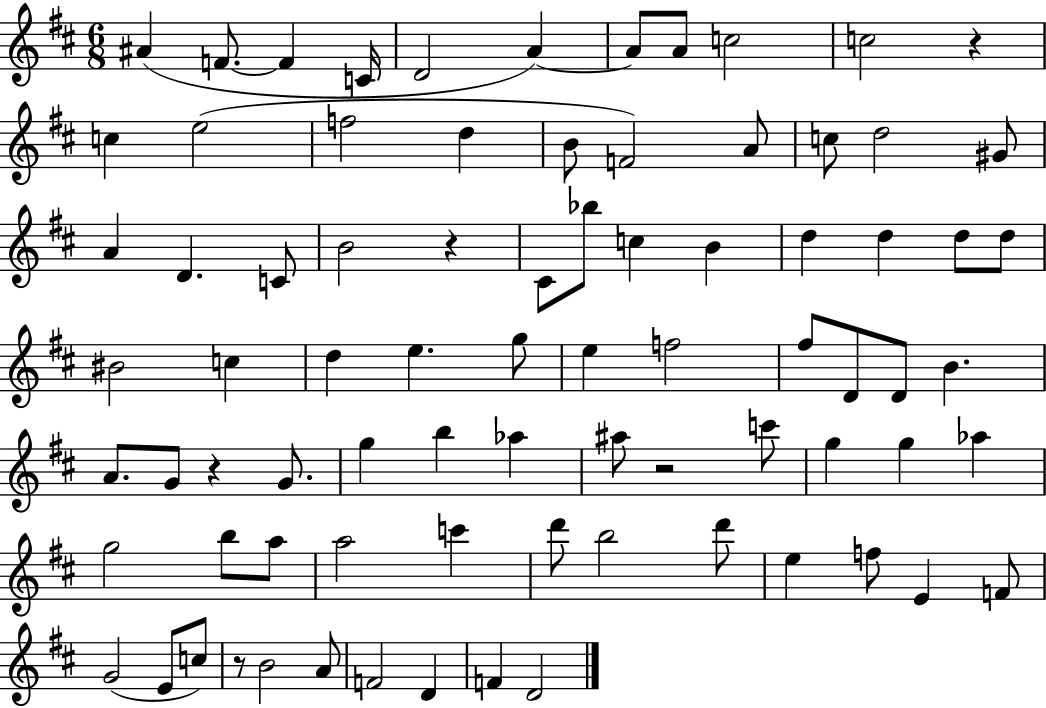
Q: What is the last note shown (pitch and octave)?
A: D4